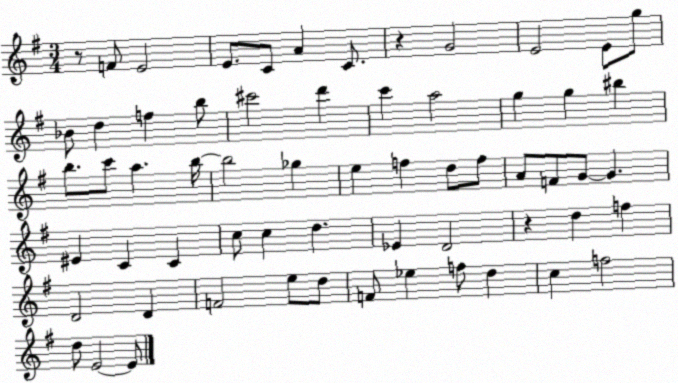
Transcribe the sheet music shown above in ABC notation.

X:1
T:
M:3/4
L:1/8
K:G
z =F E4 | E3/2 C A2 C3/2 | z2 G4 | E4 E g |
_B d2 =f2 =b | ^c'4 d'2 | c'2 a4 | g2 g2 ^b2 |
b3/2 c' a3 b/2- | b4 _g2 | e2 =f2 d =f | A =F G- G3 |
^E2 C2 C2 | c c2 d3 | _E2 D4 | z2 d2 =f2 |
D4 D2 | =F4 e d | =F _e2 =f d2 | c2 =f4 |
d E4- E |]